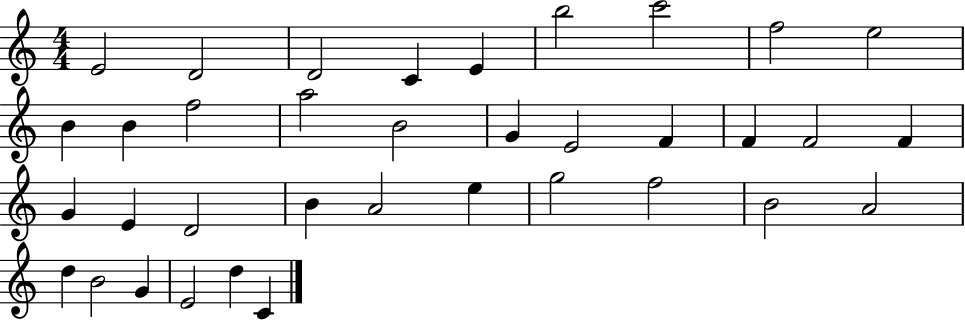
{
  \clef treble
  \numericTimeSignature
  \time 4/4
  \key c \major
  e'2 d'2 | d'2 c'4 e'4 | b''2 c'''2 | f''2 e''2 | \break b'4 b'4 f''2 | a''2 b'2 | g'4 e'2 f'4 | f'4 f'2 f'4 | \break g'4 e'4 d'2 | b'4 a'2 e''4 | g''2 f''2 | b'2 a'2 | \break d''4 b'2 g'4 | e'2 d''4 c'4 | \bar "|."
}